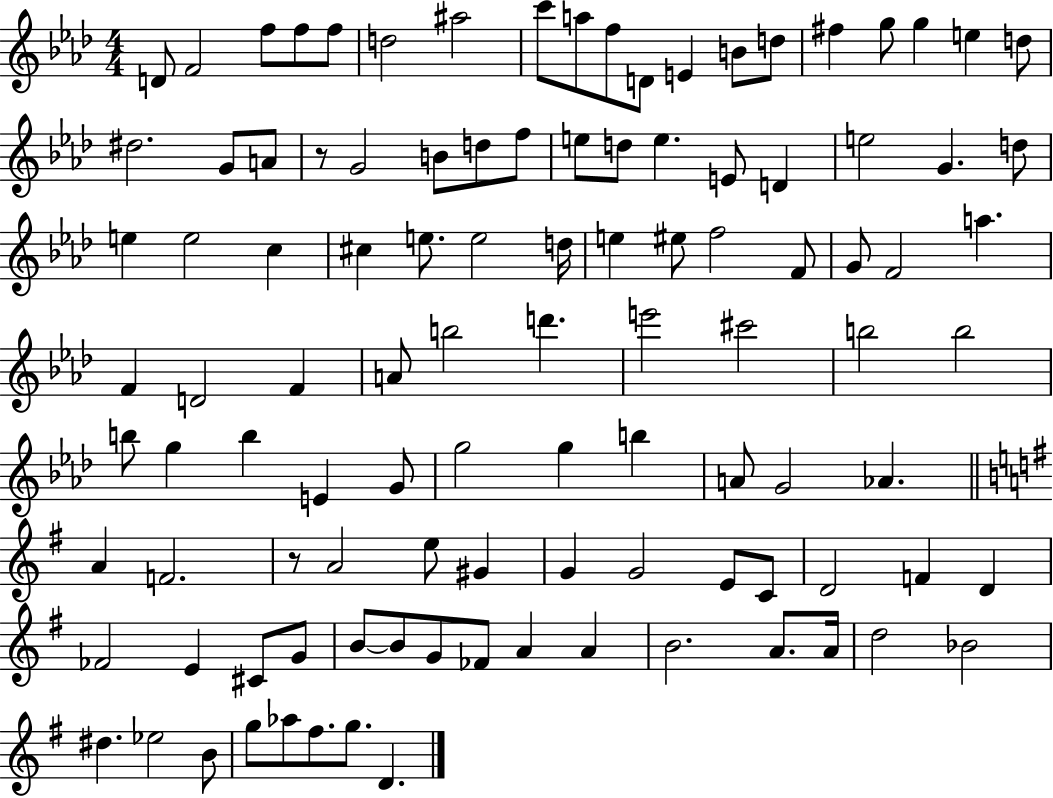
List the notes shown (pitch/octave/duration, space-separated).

D4/e F4/h F5/e F5/e F5/e D5/h A#5/h C6/e A5/e F5/e D4/e E4/q B4/e D5/e F#5/q G5/e G5/q E5/q D5/e D#5/h. G4/e A4/e R/e G4/h B4/e D5/e F5/e E5/e D5/e E5/q. E4/e D4/q E5/h G4/q. D5/e E5/q E5/h C5/q C#5/q E5/e. E5/h D5/s E5/q E#5/e F5/h F4/e G4/e F4/h A5/q. F4/q D4/h F4/q A4/e B5/h D6/q. E6/h C#6/h B5/h B5/h B5/e G5/q B5/q E4/q G4/e G5/h G5/q B5/q A4/e G4/h Ab4/q. A4/q F4/h. R/e A4/h E5/e G#4/q G4/q G4/h E4/e C4/e D4/h F4/q D4/q Fb4/h E4/q C#4/e G4/e B4/e B4/e G4/e Fb4/e A4/q A4/q B4/h. A4/e. A4/s D5/h Bb4/h D#5/q. Eb5/h B4/e G5/e Ab5/e F#5/e. G5/e. D4/q.